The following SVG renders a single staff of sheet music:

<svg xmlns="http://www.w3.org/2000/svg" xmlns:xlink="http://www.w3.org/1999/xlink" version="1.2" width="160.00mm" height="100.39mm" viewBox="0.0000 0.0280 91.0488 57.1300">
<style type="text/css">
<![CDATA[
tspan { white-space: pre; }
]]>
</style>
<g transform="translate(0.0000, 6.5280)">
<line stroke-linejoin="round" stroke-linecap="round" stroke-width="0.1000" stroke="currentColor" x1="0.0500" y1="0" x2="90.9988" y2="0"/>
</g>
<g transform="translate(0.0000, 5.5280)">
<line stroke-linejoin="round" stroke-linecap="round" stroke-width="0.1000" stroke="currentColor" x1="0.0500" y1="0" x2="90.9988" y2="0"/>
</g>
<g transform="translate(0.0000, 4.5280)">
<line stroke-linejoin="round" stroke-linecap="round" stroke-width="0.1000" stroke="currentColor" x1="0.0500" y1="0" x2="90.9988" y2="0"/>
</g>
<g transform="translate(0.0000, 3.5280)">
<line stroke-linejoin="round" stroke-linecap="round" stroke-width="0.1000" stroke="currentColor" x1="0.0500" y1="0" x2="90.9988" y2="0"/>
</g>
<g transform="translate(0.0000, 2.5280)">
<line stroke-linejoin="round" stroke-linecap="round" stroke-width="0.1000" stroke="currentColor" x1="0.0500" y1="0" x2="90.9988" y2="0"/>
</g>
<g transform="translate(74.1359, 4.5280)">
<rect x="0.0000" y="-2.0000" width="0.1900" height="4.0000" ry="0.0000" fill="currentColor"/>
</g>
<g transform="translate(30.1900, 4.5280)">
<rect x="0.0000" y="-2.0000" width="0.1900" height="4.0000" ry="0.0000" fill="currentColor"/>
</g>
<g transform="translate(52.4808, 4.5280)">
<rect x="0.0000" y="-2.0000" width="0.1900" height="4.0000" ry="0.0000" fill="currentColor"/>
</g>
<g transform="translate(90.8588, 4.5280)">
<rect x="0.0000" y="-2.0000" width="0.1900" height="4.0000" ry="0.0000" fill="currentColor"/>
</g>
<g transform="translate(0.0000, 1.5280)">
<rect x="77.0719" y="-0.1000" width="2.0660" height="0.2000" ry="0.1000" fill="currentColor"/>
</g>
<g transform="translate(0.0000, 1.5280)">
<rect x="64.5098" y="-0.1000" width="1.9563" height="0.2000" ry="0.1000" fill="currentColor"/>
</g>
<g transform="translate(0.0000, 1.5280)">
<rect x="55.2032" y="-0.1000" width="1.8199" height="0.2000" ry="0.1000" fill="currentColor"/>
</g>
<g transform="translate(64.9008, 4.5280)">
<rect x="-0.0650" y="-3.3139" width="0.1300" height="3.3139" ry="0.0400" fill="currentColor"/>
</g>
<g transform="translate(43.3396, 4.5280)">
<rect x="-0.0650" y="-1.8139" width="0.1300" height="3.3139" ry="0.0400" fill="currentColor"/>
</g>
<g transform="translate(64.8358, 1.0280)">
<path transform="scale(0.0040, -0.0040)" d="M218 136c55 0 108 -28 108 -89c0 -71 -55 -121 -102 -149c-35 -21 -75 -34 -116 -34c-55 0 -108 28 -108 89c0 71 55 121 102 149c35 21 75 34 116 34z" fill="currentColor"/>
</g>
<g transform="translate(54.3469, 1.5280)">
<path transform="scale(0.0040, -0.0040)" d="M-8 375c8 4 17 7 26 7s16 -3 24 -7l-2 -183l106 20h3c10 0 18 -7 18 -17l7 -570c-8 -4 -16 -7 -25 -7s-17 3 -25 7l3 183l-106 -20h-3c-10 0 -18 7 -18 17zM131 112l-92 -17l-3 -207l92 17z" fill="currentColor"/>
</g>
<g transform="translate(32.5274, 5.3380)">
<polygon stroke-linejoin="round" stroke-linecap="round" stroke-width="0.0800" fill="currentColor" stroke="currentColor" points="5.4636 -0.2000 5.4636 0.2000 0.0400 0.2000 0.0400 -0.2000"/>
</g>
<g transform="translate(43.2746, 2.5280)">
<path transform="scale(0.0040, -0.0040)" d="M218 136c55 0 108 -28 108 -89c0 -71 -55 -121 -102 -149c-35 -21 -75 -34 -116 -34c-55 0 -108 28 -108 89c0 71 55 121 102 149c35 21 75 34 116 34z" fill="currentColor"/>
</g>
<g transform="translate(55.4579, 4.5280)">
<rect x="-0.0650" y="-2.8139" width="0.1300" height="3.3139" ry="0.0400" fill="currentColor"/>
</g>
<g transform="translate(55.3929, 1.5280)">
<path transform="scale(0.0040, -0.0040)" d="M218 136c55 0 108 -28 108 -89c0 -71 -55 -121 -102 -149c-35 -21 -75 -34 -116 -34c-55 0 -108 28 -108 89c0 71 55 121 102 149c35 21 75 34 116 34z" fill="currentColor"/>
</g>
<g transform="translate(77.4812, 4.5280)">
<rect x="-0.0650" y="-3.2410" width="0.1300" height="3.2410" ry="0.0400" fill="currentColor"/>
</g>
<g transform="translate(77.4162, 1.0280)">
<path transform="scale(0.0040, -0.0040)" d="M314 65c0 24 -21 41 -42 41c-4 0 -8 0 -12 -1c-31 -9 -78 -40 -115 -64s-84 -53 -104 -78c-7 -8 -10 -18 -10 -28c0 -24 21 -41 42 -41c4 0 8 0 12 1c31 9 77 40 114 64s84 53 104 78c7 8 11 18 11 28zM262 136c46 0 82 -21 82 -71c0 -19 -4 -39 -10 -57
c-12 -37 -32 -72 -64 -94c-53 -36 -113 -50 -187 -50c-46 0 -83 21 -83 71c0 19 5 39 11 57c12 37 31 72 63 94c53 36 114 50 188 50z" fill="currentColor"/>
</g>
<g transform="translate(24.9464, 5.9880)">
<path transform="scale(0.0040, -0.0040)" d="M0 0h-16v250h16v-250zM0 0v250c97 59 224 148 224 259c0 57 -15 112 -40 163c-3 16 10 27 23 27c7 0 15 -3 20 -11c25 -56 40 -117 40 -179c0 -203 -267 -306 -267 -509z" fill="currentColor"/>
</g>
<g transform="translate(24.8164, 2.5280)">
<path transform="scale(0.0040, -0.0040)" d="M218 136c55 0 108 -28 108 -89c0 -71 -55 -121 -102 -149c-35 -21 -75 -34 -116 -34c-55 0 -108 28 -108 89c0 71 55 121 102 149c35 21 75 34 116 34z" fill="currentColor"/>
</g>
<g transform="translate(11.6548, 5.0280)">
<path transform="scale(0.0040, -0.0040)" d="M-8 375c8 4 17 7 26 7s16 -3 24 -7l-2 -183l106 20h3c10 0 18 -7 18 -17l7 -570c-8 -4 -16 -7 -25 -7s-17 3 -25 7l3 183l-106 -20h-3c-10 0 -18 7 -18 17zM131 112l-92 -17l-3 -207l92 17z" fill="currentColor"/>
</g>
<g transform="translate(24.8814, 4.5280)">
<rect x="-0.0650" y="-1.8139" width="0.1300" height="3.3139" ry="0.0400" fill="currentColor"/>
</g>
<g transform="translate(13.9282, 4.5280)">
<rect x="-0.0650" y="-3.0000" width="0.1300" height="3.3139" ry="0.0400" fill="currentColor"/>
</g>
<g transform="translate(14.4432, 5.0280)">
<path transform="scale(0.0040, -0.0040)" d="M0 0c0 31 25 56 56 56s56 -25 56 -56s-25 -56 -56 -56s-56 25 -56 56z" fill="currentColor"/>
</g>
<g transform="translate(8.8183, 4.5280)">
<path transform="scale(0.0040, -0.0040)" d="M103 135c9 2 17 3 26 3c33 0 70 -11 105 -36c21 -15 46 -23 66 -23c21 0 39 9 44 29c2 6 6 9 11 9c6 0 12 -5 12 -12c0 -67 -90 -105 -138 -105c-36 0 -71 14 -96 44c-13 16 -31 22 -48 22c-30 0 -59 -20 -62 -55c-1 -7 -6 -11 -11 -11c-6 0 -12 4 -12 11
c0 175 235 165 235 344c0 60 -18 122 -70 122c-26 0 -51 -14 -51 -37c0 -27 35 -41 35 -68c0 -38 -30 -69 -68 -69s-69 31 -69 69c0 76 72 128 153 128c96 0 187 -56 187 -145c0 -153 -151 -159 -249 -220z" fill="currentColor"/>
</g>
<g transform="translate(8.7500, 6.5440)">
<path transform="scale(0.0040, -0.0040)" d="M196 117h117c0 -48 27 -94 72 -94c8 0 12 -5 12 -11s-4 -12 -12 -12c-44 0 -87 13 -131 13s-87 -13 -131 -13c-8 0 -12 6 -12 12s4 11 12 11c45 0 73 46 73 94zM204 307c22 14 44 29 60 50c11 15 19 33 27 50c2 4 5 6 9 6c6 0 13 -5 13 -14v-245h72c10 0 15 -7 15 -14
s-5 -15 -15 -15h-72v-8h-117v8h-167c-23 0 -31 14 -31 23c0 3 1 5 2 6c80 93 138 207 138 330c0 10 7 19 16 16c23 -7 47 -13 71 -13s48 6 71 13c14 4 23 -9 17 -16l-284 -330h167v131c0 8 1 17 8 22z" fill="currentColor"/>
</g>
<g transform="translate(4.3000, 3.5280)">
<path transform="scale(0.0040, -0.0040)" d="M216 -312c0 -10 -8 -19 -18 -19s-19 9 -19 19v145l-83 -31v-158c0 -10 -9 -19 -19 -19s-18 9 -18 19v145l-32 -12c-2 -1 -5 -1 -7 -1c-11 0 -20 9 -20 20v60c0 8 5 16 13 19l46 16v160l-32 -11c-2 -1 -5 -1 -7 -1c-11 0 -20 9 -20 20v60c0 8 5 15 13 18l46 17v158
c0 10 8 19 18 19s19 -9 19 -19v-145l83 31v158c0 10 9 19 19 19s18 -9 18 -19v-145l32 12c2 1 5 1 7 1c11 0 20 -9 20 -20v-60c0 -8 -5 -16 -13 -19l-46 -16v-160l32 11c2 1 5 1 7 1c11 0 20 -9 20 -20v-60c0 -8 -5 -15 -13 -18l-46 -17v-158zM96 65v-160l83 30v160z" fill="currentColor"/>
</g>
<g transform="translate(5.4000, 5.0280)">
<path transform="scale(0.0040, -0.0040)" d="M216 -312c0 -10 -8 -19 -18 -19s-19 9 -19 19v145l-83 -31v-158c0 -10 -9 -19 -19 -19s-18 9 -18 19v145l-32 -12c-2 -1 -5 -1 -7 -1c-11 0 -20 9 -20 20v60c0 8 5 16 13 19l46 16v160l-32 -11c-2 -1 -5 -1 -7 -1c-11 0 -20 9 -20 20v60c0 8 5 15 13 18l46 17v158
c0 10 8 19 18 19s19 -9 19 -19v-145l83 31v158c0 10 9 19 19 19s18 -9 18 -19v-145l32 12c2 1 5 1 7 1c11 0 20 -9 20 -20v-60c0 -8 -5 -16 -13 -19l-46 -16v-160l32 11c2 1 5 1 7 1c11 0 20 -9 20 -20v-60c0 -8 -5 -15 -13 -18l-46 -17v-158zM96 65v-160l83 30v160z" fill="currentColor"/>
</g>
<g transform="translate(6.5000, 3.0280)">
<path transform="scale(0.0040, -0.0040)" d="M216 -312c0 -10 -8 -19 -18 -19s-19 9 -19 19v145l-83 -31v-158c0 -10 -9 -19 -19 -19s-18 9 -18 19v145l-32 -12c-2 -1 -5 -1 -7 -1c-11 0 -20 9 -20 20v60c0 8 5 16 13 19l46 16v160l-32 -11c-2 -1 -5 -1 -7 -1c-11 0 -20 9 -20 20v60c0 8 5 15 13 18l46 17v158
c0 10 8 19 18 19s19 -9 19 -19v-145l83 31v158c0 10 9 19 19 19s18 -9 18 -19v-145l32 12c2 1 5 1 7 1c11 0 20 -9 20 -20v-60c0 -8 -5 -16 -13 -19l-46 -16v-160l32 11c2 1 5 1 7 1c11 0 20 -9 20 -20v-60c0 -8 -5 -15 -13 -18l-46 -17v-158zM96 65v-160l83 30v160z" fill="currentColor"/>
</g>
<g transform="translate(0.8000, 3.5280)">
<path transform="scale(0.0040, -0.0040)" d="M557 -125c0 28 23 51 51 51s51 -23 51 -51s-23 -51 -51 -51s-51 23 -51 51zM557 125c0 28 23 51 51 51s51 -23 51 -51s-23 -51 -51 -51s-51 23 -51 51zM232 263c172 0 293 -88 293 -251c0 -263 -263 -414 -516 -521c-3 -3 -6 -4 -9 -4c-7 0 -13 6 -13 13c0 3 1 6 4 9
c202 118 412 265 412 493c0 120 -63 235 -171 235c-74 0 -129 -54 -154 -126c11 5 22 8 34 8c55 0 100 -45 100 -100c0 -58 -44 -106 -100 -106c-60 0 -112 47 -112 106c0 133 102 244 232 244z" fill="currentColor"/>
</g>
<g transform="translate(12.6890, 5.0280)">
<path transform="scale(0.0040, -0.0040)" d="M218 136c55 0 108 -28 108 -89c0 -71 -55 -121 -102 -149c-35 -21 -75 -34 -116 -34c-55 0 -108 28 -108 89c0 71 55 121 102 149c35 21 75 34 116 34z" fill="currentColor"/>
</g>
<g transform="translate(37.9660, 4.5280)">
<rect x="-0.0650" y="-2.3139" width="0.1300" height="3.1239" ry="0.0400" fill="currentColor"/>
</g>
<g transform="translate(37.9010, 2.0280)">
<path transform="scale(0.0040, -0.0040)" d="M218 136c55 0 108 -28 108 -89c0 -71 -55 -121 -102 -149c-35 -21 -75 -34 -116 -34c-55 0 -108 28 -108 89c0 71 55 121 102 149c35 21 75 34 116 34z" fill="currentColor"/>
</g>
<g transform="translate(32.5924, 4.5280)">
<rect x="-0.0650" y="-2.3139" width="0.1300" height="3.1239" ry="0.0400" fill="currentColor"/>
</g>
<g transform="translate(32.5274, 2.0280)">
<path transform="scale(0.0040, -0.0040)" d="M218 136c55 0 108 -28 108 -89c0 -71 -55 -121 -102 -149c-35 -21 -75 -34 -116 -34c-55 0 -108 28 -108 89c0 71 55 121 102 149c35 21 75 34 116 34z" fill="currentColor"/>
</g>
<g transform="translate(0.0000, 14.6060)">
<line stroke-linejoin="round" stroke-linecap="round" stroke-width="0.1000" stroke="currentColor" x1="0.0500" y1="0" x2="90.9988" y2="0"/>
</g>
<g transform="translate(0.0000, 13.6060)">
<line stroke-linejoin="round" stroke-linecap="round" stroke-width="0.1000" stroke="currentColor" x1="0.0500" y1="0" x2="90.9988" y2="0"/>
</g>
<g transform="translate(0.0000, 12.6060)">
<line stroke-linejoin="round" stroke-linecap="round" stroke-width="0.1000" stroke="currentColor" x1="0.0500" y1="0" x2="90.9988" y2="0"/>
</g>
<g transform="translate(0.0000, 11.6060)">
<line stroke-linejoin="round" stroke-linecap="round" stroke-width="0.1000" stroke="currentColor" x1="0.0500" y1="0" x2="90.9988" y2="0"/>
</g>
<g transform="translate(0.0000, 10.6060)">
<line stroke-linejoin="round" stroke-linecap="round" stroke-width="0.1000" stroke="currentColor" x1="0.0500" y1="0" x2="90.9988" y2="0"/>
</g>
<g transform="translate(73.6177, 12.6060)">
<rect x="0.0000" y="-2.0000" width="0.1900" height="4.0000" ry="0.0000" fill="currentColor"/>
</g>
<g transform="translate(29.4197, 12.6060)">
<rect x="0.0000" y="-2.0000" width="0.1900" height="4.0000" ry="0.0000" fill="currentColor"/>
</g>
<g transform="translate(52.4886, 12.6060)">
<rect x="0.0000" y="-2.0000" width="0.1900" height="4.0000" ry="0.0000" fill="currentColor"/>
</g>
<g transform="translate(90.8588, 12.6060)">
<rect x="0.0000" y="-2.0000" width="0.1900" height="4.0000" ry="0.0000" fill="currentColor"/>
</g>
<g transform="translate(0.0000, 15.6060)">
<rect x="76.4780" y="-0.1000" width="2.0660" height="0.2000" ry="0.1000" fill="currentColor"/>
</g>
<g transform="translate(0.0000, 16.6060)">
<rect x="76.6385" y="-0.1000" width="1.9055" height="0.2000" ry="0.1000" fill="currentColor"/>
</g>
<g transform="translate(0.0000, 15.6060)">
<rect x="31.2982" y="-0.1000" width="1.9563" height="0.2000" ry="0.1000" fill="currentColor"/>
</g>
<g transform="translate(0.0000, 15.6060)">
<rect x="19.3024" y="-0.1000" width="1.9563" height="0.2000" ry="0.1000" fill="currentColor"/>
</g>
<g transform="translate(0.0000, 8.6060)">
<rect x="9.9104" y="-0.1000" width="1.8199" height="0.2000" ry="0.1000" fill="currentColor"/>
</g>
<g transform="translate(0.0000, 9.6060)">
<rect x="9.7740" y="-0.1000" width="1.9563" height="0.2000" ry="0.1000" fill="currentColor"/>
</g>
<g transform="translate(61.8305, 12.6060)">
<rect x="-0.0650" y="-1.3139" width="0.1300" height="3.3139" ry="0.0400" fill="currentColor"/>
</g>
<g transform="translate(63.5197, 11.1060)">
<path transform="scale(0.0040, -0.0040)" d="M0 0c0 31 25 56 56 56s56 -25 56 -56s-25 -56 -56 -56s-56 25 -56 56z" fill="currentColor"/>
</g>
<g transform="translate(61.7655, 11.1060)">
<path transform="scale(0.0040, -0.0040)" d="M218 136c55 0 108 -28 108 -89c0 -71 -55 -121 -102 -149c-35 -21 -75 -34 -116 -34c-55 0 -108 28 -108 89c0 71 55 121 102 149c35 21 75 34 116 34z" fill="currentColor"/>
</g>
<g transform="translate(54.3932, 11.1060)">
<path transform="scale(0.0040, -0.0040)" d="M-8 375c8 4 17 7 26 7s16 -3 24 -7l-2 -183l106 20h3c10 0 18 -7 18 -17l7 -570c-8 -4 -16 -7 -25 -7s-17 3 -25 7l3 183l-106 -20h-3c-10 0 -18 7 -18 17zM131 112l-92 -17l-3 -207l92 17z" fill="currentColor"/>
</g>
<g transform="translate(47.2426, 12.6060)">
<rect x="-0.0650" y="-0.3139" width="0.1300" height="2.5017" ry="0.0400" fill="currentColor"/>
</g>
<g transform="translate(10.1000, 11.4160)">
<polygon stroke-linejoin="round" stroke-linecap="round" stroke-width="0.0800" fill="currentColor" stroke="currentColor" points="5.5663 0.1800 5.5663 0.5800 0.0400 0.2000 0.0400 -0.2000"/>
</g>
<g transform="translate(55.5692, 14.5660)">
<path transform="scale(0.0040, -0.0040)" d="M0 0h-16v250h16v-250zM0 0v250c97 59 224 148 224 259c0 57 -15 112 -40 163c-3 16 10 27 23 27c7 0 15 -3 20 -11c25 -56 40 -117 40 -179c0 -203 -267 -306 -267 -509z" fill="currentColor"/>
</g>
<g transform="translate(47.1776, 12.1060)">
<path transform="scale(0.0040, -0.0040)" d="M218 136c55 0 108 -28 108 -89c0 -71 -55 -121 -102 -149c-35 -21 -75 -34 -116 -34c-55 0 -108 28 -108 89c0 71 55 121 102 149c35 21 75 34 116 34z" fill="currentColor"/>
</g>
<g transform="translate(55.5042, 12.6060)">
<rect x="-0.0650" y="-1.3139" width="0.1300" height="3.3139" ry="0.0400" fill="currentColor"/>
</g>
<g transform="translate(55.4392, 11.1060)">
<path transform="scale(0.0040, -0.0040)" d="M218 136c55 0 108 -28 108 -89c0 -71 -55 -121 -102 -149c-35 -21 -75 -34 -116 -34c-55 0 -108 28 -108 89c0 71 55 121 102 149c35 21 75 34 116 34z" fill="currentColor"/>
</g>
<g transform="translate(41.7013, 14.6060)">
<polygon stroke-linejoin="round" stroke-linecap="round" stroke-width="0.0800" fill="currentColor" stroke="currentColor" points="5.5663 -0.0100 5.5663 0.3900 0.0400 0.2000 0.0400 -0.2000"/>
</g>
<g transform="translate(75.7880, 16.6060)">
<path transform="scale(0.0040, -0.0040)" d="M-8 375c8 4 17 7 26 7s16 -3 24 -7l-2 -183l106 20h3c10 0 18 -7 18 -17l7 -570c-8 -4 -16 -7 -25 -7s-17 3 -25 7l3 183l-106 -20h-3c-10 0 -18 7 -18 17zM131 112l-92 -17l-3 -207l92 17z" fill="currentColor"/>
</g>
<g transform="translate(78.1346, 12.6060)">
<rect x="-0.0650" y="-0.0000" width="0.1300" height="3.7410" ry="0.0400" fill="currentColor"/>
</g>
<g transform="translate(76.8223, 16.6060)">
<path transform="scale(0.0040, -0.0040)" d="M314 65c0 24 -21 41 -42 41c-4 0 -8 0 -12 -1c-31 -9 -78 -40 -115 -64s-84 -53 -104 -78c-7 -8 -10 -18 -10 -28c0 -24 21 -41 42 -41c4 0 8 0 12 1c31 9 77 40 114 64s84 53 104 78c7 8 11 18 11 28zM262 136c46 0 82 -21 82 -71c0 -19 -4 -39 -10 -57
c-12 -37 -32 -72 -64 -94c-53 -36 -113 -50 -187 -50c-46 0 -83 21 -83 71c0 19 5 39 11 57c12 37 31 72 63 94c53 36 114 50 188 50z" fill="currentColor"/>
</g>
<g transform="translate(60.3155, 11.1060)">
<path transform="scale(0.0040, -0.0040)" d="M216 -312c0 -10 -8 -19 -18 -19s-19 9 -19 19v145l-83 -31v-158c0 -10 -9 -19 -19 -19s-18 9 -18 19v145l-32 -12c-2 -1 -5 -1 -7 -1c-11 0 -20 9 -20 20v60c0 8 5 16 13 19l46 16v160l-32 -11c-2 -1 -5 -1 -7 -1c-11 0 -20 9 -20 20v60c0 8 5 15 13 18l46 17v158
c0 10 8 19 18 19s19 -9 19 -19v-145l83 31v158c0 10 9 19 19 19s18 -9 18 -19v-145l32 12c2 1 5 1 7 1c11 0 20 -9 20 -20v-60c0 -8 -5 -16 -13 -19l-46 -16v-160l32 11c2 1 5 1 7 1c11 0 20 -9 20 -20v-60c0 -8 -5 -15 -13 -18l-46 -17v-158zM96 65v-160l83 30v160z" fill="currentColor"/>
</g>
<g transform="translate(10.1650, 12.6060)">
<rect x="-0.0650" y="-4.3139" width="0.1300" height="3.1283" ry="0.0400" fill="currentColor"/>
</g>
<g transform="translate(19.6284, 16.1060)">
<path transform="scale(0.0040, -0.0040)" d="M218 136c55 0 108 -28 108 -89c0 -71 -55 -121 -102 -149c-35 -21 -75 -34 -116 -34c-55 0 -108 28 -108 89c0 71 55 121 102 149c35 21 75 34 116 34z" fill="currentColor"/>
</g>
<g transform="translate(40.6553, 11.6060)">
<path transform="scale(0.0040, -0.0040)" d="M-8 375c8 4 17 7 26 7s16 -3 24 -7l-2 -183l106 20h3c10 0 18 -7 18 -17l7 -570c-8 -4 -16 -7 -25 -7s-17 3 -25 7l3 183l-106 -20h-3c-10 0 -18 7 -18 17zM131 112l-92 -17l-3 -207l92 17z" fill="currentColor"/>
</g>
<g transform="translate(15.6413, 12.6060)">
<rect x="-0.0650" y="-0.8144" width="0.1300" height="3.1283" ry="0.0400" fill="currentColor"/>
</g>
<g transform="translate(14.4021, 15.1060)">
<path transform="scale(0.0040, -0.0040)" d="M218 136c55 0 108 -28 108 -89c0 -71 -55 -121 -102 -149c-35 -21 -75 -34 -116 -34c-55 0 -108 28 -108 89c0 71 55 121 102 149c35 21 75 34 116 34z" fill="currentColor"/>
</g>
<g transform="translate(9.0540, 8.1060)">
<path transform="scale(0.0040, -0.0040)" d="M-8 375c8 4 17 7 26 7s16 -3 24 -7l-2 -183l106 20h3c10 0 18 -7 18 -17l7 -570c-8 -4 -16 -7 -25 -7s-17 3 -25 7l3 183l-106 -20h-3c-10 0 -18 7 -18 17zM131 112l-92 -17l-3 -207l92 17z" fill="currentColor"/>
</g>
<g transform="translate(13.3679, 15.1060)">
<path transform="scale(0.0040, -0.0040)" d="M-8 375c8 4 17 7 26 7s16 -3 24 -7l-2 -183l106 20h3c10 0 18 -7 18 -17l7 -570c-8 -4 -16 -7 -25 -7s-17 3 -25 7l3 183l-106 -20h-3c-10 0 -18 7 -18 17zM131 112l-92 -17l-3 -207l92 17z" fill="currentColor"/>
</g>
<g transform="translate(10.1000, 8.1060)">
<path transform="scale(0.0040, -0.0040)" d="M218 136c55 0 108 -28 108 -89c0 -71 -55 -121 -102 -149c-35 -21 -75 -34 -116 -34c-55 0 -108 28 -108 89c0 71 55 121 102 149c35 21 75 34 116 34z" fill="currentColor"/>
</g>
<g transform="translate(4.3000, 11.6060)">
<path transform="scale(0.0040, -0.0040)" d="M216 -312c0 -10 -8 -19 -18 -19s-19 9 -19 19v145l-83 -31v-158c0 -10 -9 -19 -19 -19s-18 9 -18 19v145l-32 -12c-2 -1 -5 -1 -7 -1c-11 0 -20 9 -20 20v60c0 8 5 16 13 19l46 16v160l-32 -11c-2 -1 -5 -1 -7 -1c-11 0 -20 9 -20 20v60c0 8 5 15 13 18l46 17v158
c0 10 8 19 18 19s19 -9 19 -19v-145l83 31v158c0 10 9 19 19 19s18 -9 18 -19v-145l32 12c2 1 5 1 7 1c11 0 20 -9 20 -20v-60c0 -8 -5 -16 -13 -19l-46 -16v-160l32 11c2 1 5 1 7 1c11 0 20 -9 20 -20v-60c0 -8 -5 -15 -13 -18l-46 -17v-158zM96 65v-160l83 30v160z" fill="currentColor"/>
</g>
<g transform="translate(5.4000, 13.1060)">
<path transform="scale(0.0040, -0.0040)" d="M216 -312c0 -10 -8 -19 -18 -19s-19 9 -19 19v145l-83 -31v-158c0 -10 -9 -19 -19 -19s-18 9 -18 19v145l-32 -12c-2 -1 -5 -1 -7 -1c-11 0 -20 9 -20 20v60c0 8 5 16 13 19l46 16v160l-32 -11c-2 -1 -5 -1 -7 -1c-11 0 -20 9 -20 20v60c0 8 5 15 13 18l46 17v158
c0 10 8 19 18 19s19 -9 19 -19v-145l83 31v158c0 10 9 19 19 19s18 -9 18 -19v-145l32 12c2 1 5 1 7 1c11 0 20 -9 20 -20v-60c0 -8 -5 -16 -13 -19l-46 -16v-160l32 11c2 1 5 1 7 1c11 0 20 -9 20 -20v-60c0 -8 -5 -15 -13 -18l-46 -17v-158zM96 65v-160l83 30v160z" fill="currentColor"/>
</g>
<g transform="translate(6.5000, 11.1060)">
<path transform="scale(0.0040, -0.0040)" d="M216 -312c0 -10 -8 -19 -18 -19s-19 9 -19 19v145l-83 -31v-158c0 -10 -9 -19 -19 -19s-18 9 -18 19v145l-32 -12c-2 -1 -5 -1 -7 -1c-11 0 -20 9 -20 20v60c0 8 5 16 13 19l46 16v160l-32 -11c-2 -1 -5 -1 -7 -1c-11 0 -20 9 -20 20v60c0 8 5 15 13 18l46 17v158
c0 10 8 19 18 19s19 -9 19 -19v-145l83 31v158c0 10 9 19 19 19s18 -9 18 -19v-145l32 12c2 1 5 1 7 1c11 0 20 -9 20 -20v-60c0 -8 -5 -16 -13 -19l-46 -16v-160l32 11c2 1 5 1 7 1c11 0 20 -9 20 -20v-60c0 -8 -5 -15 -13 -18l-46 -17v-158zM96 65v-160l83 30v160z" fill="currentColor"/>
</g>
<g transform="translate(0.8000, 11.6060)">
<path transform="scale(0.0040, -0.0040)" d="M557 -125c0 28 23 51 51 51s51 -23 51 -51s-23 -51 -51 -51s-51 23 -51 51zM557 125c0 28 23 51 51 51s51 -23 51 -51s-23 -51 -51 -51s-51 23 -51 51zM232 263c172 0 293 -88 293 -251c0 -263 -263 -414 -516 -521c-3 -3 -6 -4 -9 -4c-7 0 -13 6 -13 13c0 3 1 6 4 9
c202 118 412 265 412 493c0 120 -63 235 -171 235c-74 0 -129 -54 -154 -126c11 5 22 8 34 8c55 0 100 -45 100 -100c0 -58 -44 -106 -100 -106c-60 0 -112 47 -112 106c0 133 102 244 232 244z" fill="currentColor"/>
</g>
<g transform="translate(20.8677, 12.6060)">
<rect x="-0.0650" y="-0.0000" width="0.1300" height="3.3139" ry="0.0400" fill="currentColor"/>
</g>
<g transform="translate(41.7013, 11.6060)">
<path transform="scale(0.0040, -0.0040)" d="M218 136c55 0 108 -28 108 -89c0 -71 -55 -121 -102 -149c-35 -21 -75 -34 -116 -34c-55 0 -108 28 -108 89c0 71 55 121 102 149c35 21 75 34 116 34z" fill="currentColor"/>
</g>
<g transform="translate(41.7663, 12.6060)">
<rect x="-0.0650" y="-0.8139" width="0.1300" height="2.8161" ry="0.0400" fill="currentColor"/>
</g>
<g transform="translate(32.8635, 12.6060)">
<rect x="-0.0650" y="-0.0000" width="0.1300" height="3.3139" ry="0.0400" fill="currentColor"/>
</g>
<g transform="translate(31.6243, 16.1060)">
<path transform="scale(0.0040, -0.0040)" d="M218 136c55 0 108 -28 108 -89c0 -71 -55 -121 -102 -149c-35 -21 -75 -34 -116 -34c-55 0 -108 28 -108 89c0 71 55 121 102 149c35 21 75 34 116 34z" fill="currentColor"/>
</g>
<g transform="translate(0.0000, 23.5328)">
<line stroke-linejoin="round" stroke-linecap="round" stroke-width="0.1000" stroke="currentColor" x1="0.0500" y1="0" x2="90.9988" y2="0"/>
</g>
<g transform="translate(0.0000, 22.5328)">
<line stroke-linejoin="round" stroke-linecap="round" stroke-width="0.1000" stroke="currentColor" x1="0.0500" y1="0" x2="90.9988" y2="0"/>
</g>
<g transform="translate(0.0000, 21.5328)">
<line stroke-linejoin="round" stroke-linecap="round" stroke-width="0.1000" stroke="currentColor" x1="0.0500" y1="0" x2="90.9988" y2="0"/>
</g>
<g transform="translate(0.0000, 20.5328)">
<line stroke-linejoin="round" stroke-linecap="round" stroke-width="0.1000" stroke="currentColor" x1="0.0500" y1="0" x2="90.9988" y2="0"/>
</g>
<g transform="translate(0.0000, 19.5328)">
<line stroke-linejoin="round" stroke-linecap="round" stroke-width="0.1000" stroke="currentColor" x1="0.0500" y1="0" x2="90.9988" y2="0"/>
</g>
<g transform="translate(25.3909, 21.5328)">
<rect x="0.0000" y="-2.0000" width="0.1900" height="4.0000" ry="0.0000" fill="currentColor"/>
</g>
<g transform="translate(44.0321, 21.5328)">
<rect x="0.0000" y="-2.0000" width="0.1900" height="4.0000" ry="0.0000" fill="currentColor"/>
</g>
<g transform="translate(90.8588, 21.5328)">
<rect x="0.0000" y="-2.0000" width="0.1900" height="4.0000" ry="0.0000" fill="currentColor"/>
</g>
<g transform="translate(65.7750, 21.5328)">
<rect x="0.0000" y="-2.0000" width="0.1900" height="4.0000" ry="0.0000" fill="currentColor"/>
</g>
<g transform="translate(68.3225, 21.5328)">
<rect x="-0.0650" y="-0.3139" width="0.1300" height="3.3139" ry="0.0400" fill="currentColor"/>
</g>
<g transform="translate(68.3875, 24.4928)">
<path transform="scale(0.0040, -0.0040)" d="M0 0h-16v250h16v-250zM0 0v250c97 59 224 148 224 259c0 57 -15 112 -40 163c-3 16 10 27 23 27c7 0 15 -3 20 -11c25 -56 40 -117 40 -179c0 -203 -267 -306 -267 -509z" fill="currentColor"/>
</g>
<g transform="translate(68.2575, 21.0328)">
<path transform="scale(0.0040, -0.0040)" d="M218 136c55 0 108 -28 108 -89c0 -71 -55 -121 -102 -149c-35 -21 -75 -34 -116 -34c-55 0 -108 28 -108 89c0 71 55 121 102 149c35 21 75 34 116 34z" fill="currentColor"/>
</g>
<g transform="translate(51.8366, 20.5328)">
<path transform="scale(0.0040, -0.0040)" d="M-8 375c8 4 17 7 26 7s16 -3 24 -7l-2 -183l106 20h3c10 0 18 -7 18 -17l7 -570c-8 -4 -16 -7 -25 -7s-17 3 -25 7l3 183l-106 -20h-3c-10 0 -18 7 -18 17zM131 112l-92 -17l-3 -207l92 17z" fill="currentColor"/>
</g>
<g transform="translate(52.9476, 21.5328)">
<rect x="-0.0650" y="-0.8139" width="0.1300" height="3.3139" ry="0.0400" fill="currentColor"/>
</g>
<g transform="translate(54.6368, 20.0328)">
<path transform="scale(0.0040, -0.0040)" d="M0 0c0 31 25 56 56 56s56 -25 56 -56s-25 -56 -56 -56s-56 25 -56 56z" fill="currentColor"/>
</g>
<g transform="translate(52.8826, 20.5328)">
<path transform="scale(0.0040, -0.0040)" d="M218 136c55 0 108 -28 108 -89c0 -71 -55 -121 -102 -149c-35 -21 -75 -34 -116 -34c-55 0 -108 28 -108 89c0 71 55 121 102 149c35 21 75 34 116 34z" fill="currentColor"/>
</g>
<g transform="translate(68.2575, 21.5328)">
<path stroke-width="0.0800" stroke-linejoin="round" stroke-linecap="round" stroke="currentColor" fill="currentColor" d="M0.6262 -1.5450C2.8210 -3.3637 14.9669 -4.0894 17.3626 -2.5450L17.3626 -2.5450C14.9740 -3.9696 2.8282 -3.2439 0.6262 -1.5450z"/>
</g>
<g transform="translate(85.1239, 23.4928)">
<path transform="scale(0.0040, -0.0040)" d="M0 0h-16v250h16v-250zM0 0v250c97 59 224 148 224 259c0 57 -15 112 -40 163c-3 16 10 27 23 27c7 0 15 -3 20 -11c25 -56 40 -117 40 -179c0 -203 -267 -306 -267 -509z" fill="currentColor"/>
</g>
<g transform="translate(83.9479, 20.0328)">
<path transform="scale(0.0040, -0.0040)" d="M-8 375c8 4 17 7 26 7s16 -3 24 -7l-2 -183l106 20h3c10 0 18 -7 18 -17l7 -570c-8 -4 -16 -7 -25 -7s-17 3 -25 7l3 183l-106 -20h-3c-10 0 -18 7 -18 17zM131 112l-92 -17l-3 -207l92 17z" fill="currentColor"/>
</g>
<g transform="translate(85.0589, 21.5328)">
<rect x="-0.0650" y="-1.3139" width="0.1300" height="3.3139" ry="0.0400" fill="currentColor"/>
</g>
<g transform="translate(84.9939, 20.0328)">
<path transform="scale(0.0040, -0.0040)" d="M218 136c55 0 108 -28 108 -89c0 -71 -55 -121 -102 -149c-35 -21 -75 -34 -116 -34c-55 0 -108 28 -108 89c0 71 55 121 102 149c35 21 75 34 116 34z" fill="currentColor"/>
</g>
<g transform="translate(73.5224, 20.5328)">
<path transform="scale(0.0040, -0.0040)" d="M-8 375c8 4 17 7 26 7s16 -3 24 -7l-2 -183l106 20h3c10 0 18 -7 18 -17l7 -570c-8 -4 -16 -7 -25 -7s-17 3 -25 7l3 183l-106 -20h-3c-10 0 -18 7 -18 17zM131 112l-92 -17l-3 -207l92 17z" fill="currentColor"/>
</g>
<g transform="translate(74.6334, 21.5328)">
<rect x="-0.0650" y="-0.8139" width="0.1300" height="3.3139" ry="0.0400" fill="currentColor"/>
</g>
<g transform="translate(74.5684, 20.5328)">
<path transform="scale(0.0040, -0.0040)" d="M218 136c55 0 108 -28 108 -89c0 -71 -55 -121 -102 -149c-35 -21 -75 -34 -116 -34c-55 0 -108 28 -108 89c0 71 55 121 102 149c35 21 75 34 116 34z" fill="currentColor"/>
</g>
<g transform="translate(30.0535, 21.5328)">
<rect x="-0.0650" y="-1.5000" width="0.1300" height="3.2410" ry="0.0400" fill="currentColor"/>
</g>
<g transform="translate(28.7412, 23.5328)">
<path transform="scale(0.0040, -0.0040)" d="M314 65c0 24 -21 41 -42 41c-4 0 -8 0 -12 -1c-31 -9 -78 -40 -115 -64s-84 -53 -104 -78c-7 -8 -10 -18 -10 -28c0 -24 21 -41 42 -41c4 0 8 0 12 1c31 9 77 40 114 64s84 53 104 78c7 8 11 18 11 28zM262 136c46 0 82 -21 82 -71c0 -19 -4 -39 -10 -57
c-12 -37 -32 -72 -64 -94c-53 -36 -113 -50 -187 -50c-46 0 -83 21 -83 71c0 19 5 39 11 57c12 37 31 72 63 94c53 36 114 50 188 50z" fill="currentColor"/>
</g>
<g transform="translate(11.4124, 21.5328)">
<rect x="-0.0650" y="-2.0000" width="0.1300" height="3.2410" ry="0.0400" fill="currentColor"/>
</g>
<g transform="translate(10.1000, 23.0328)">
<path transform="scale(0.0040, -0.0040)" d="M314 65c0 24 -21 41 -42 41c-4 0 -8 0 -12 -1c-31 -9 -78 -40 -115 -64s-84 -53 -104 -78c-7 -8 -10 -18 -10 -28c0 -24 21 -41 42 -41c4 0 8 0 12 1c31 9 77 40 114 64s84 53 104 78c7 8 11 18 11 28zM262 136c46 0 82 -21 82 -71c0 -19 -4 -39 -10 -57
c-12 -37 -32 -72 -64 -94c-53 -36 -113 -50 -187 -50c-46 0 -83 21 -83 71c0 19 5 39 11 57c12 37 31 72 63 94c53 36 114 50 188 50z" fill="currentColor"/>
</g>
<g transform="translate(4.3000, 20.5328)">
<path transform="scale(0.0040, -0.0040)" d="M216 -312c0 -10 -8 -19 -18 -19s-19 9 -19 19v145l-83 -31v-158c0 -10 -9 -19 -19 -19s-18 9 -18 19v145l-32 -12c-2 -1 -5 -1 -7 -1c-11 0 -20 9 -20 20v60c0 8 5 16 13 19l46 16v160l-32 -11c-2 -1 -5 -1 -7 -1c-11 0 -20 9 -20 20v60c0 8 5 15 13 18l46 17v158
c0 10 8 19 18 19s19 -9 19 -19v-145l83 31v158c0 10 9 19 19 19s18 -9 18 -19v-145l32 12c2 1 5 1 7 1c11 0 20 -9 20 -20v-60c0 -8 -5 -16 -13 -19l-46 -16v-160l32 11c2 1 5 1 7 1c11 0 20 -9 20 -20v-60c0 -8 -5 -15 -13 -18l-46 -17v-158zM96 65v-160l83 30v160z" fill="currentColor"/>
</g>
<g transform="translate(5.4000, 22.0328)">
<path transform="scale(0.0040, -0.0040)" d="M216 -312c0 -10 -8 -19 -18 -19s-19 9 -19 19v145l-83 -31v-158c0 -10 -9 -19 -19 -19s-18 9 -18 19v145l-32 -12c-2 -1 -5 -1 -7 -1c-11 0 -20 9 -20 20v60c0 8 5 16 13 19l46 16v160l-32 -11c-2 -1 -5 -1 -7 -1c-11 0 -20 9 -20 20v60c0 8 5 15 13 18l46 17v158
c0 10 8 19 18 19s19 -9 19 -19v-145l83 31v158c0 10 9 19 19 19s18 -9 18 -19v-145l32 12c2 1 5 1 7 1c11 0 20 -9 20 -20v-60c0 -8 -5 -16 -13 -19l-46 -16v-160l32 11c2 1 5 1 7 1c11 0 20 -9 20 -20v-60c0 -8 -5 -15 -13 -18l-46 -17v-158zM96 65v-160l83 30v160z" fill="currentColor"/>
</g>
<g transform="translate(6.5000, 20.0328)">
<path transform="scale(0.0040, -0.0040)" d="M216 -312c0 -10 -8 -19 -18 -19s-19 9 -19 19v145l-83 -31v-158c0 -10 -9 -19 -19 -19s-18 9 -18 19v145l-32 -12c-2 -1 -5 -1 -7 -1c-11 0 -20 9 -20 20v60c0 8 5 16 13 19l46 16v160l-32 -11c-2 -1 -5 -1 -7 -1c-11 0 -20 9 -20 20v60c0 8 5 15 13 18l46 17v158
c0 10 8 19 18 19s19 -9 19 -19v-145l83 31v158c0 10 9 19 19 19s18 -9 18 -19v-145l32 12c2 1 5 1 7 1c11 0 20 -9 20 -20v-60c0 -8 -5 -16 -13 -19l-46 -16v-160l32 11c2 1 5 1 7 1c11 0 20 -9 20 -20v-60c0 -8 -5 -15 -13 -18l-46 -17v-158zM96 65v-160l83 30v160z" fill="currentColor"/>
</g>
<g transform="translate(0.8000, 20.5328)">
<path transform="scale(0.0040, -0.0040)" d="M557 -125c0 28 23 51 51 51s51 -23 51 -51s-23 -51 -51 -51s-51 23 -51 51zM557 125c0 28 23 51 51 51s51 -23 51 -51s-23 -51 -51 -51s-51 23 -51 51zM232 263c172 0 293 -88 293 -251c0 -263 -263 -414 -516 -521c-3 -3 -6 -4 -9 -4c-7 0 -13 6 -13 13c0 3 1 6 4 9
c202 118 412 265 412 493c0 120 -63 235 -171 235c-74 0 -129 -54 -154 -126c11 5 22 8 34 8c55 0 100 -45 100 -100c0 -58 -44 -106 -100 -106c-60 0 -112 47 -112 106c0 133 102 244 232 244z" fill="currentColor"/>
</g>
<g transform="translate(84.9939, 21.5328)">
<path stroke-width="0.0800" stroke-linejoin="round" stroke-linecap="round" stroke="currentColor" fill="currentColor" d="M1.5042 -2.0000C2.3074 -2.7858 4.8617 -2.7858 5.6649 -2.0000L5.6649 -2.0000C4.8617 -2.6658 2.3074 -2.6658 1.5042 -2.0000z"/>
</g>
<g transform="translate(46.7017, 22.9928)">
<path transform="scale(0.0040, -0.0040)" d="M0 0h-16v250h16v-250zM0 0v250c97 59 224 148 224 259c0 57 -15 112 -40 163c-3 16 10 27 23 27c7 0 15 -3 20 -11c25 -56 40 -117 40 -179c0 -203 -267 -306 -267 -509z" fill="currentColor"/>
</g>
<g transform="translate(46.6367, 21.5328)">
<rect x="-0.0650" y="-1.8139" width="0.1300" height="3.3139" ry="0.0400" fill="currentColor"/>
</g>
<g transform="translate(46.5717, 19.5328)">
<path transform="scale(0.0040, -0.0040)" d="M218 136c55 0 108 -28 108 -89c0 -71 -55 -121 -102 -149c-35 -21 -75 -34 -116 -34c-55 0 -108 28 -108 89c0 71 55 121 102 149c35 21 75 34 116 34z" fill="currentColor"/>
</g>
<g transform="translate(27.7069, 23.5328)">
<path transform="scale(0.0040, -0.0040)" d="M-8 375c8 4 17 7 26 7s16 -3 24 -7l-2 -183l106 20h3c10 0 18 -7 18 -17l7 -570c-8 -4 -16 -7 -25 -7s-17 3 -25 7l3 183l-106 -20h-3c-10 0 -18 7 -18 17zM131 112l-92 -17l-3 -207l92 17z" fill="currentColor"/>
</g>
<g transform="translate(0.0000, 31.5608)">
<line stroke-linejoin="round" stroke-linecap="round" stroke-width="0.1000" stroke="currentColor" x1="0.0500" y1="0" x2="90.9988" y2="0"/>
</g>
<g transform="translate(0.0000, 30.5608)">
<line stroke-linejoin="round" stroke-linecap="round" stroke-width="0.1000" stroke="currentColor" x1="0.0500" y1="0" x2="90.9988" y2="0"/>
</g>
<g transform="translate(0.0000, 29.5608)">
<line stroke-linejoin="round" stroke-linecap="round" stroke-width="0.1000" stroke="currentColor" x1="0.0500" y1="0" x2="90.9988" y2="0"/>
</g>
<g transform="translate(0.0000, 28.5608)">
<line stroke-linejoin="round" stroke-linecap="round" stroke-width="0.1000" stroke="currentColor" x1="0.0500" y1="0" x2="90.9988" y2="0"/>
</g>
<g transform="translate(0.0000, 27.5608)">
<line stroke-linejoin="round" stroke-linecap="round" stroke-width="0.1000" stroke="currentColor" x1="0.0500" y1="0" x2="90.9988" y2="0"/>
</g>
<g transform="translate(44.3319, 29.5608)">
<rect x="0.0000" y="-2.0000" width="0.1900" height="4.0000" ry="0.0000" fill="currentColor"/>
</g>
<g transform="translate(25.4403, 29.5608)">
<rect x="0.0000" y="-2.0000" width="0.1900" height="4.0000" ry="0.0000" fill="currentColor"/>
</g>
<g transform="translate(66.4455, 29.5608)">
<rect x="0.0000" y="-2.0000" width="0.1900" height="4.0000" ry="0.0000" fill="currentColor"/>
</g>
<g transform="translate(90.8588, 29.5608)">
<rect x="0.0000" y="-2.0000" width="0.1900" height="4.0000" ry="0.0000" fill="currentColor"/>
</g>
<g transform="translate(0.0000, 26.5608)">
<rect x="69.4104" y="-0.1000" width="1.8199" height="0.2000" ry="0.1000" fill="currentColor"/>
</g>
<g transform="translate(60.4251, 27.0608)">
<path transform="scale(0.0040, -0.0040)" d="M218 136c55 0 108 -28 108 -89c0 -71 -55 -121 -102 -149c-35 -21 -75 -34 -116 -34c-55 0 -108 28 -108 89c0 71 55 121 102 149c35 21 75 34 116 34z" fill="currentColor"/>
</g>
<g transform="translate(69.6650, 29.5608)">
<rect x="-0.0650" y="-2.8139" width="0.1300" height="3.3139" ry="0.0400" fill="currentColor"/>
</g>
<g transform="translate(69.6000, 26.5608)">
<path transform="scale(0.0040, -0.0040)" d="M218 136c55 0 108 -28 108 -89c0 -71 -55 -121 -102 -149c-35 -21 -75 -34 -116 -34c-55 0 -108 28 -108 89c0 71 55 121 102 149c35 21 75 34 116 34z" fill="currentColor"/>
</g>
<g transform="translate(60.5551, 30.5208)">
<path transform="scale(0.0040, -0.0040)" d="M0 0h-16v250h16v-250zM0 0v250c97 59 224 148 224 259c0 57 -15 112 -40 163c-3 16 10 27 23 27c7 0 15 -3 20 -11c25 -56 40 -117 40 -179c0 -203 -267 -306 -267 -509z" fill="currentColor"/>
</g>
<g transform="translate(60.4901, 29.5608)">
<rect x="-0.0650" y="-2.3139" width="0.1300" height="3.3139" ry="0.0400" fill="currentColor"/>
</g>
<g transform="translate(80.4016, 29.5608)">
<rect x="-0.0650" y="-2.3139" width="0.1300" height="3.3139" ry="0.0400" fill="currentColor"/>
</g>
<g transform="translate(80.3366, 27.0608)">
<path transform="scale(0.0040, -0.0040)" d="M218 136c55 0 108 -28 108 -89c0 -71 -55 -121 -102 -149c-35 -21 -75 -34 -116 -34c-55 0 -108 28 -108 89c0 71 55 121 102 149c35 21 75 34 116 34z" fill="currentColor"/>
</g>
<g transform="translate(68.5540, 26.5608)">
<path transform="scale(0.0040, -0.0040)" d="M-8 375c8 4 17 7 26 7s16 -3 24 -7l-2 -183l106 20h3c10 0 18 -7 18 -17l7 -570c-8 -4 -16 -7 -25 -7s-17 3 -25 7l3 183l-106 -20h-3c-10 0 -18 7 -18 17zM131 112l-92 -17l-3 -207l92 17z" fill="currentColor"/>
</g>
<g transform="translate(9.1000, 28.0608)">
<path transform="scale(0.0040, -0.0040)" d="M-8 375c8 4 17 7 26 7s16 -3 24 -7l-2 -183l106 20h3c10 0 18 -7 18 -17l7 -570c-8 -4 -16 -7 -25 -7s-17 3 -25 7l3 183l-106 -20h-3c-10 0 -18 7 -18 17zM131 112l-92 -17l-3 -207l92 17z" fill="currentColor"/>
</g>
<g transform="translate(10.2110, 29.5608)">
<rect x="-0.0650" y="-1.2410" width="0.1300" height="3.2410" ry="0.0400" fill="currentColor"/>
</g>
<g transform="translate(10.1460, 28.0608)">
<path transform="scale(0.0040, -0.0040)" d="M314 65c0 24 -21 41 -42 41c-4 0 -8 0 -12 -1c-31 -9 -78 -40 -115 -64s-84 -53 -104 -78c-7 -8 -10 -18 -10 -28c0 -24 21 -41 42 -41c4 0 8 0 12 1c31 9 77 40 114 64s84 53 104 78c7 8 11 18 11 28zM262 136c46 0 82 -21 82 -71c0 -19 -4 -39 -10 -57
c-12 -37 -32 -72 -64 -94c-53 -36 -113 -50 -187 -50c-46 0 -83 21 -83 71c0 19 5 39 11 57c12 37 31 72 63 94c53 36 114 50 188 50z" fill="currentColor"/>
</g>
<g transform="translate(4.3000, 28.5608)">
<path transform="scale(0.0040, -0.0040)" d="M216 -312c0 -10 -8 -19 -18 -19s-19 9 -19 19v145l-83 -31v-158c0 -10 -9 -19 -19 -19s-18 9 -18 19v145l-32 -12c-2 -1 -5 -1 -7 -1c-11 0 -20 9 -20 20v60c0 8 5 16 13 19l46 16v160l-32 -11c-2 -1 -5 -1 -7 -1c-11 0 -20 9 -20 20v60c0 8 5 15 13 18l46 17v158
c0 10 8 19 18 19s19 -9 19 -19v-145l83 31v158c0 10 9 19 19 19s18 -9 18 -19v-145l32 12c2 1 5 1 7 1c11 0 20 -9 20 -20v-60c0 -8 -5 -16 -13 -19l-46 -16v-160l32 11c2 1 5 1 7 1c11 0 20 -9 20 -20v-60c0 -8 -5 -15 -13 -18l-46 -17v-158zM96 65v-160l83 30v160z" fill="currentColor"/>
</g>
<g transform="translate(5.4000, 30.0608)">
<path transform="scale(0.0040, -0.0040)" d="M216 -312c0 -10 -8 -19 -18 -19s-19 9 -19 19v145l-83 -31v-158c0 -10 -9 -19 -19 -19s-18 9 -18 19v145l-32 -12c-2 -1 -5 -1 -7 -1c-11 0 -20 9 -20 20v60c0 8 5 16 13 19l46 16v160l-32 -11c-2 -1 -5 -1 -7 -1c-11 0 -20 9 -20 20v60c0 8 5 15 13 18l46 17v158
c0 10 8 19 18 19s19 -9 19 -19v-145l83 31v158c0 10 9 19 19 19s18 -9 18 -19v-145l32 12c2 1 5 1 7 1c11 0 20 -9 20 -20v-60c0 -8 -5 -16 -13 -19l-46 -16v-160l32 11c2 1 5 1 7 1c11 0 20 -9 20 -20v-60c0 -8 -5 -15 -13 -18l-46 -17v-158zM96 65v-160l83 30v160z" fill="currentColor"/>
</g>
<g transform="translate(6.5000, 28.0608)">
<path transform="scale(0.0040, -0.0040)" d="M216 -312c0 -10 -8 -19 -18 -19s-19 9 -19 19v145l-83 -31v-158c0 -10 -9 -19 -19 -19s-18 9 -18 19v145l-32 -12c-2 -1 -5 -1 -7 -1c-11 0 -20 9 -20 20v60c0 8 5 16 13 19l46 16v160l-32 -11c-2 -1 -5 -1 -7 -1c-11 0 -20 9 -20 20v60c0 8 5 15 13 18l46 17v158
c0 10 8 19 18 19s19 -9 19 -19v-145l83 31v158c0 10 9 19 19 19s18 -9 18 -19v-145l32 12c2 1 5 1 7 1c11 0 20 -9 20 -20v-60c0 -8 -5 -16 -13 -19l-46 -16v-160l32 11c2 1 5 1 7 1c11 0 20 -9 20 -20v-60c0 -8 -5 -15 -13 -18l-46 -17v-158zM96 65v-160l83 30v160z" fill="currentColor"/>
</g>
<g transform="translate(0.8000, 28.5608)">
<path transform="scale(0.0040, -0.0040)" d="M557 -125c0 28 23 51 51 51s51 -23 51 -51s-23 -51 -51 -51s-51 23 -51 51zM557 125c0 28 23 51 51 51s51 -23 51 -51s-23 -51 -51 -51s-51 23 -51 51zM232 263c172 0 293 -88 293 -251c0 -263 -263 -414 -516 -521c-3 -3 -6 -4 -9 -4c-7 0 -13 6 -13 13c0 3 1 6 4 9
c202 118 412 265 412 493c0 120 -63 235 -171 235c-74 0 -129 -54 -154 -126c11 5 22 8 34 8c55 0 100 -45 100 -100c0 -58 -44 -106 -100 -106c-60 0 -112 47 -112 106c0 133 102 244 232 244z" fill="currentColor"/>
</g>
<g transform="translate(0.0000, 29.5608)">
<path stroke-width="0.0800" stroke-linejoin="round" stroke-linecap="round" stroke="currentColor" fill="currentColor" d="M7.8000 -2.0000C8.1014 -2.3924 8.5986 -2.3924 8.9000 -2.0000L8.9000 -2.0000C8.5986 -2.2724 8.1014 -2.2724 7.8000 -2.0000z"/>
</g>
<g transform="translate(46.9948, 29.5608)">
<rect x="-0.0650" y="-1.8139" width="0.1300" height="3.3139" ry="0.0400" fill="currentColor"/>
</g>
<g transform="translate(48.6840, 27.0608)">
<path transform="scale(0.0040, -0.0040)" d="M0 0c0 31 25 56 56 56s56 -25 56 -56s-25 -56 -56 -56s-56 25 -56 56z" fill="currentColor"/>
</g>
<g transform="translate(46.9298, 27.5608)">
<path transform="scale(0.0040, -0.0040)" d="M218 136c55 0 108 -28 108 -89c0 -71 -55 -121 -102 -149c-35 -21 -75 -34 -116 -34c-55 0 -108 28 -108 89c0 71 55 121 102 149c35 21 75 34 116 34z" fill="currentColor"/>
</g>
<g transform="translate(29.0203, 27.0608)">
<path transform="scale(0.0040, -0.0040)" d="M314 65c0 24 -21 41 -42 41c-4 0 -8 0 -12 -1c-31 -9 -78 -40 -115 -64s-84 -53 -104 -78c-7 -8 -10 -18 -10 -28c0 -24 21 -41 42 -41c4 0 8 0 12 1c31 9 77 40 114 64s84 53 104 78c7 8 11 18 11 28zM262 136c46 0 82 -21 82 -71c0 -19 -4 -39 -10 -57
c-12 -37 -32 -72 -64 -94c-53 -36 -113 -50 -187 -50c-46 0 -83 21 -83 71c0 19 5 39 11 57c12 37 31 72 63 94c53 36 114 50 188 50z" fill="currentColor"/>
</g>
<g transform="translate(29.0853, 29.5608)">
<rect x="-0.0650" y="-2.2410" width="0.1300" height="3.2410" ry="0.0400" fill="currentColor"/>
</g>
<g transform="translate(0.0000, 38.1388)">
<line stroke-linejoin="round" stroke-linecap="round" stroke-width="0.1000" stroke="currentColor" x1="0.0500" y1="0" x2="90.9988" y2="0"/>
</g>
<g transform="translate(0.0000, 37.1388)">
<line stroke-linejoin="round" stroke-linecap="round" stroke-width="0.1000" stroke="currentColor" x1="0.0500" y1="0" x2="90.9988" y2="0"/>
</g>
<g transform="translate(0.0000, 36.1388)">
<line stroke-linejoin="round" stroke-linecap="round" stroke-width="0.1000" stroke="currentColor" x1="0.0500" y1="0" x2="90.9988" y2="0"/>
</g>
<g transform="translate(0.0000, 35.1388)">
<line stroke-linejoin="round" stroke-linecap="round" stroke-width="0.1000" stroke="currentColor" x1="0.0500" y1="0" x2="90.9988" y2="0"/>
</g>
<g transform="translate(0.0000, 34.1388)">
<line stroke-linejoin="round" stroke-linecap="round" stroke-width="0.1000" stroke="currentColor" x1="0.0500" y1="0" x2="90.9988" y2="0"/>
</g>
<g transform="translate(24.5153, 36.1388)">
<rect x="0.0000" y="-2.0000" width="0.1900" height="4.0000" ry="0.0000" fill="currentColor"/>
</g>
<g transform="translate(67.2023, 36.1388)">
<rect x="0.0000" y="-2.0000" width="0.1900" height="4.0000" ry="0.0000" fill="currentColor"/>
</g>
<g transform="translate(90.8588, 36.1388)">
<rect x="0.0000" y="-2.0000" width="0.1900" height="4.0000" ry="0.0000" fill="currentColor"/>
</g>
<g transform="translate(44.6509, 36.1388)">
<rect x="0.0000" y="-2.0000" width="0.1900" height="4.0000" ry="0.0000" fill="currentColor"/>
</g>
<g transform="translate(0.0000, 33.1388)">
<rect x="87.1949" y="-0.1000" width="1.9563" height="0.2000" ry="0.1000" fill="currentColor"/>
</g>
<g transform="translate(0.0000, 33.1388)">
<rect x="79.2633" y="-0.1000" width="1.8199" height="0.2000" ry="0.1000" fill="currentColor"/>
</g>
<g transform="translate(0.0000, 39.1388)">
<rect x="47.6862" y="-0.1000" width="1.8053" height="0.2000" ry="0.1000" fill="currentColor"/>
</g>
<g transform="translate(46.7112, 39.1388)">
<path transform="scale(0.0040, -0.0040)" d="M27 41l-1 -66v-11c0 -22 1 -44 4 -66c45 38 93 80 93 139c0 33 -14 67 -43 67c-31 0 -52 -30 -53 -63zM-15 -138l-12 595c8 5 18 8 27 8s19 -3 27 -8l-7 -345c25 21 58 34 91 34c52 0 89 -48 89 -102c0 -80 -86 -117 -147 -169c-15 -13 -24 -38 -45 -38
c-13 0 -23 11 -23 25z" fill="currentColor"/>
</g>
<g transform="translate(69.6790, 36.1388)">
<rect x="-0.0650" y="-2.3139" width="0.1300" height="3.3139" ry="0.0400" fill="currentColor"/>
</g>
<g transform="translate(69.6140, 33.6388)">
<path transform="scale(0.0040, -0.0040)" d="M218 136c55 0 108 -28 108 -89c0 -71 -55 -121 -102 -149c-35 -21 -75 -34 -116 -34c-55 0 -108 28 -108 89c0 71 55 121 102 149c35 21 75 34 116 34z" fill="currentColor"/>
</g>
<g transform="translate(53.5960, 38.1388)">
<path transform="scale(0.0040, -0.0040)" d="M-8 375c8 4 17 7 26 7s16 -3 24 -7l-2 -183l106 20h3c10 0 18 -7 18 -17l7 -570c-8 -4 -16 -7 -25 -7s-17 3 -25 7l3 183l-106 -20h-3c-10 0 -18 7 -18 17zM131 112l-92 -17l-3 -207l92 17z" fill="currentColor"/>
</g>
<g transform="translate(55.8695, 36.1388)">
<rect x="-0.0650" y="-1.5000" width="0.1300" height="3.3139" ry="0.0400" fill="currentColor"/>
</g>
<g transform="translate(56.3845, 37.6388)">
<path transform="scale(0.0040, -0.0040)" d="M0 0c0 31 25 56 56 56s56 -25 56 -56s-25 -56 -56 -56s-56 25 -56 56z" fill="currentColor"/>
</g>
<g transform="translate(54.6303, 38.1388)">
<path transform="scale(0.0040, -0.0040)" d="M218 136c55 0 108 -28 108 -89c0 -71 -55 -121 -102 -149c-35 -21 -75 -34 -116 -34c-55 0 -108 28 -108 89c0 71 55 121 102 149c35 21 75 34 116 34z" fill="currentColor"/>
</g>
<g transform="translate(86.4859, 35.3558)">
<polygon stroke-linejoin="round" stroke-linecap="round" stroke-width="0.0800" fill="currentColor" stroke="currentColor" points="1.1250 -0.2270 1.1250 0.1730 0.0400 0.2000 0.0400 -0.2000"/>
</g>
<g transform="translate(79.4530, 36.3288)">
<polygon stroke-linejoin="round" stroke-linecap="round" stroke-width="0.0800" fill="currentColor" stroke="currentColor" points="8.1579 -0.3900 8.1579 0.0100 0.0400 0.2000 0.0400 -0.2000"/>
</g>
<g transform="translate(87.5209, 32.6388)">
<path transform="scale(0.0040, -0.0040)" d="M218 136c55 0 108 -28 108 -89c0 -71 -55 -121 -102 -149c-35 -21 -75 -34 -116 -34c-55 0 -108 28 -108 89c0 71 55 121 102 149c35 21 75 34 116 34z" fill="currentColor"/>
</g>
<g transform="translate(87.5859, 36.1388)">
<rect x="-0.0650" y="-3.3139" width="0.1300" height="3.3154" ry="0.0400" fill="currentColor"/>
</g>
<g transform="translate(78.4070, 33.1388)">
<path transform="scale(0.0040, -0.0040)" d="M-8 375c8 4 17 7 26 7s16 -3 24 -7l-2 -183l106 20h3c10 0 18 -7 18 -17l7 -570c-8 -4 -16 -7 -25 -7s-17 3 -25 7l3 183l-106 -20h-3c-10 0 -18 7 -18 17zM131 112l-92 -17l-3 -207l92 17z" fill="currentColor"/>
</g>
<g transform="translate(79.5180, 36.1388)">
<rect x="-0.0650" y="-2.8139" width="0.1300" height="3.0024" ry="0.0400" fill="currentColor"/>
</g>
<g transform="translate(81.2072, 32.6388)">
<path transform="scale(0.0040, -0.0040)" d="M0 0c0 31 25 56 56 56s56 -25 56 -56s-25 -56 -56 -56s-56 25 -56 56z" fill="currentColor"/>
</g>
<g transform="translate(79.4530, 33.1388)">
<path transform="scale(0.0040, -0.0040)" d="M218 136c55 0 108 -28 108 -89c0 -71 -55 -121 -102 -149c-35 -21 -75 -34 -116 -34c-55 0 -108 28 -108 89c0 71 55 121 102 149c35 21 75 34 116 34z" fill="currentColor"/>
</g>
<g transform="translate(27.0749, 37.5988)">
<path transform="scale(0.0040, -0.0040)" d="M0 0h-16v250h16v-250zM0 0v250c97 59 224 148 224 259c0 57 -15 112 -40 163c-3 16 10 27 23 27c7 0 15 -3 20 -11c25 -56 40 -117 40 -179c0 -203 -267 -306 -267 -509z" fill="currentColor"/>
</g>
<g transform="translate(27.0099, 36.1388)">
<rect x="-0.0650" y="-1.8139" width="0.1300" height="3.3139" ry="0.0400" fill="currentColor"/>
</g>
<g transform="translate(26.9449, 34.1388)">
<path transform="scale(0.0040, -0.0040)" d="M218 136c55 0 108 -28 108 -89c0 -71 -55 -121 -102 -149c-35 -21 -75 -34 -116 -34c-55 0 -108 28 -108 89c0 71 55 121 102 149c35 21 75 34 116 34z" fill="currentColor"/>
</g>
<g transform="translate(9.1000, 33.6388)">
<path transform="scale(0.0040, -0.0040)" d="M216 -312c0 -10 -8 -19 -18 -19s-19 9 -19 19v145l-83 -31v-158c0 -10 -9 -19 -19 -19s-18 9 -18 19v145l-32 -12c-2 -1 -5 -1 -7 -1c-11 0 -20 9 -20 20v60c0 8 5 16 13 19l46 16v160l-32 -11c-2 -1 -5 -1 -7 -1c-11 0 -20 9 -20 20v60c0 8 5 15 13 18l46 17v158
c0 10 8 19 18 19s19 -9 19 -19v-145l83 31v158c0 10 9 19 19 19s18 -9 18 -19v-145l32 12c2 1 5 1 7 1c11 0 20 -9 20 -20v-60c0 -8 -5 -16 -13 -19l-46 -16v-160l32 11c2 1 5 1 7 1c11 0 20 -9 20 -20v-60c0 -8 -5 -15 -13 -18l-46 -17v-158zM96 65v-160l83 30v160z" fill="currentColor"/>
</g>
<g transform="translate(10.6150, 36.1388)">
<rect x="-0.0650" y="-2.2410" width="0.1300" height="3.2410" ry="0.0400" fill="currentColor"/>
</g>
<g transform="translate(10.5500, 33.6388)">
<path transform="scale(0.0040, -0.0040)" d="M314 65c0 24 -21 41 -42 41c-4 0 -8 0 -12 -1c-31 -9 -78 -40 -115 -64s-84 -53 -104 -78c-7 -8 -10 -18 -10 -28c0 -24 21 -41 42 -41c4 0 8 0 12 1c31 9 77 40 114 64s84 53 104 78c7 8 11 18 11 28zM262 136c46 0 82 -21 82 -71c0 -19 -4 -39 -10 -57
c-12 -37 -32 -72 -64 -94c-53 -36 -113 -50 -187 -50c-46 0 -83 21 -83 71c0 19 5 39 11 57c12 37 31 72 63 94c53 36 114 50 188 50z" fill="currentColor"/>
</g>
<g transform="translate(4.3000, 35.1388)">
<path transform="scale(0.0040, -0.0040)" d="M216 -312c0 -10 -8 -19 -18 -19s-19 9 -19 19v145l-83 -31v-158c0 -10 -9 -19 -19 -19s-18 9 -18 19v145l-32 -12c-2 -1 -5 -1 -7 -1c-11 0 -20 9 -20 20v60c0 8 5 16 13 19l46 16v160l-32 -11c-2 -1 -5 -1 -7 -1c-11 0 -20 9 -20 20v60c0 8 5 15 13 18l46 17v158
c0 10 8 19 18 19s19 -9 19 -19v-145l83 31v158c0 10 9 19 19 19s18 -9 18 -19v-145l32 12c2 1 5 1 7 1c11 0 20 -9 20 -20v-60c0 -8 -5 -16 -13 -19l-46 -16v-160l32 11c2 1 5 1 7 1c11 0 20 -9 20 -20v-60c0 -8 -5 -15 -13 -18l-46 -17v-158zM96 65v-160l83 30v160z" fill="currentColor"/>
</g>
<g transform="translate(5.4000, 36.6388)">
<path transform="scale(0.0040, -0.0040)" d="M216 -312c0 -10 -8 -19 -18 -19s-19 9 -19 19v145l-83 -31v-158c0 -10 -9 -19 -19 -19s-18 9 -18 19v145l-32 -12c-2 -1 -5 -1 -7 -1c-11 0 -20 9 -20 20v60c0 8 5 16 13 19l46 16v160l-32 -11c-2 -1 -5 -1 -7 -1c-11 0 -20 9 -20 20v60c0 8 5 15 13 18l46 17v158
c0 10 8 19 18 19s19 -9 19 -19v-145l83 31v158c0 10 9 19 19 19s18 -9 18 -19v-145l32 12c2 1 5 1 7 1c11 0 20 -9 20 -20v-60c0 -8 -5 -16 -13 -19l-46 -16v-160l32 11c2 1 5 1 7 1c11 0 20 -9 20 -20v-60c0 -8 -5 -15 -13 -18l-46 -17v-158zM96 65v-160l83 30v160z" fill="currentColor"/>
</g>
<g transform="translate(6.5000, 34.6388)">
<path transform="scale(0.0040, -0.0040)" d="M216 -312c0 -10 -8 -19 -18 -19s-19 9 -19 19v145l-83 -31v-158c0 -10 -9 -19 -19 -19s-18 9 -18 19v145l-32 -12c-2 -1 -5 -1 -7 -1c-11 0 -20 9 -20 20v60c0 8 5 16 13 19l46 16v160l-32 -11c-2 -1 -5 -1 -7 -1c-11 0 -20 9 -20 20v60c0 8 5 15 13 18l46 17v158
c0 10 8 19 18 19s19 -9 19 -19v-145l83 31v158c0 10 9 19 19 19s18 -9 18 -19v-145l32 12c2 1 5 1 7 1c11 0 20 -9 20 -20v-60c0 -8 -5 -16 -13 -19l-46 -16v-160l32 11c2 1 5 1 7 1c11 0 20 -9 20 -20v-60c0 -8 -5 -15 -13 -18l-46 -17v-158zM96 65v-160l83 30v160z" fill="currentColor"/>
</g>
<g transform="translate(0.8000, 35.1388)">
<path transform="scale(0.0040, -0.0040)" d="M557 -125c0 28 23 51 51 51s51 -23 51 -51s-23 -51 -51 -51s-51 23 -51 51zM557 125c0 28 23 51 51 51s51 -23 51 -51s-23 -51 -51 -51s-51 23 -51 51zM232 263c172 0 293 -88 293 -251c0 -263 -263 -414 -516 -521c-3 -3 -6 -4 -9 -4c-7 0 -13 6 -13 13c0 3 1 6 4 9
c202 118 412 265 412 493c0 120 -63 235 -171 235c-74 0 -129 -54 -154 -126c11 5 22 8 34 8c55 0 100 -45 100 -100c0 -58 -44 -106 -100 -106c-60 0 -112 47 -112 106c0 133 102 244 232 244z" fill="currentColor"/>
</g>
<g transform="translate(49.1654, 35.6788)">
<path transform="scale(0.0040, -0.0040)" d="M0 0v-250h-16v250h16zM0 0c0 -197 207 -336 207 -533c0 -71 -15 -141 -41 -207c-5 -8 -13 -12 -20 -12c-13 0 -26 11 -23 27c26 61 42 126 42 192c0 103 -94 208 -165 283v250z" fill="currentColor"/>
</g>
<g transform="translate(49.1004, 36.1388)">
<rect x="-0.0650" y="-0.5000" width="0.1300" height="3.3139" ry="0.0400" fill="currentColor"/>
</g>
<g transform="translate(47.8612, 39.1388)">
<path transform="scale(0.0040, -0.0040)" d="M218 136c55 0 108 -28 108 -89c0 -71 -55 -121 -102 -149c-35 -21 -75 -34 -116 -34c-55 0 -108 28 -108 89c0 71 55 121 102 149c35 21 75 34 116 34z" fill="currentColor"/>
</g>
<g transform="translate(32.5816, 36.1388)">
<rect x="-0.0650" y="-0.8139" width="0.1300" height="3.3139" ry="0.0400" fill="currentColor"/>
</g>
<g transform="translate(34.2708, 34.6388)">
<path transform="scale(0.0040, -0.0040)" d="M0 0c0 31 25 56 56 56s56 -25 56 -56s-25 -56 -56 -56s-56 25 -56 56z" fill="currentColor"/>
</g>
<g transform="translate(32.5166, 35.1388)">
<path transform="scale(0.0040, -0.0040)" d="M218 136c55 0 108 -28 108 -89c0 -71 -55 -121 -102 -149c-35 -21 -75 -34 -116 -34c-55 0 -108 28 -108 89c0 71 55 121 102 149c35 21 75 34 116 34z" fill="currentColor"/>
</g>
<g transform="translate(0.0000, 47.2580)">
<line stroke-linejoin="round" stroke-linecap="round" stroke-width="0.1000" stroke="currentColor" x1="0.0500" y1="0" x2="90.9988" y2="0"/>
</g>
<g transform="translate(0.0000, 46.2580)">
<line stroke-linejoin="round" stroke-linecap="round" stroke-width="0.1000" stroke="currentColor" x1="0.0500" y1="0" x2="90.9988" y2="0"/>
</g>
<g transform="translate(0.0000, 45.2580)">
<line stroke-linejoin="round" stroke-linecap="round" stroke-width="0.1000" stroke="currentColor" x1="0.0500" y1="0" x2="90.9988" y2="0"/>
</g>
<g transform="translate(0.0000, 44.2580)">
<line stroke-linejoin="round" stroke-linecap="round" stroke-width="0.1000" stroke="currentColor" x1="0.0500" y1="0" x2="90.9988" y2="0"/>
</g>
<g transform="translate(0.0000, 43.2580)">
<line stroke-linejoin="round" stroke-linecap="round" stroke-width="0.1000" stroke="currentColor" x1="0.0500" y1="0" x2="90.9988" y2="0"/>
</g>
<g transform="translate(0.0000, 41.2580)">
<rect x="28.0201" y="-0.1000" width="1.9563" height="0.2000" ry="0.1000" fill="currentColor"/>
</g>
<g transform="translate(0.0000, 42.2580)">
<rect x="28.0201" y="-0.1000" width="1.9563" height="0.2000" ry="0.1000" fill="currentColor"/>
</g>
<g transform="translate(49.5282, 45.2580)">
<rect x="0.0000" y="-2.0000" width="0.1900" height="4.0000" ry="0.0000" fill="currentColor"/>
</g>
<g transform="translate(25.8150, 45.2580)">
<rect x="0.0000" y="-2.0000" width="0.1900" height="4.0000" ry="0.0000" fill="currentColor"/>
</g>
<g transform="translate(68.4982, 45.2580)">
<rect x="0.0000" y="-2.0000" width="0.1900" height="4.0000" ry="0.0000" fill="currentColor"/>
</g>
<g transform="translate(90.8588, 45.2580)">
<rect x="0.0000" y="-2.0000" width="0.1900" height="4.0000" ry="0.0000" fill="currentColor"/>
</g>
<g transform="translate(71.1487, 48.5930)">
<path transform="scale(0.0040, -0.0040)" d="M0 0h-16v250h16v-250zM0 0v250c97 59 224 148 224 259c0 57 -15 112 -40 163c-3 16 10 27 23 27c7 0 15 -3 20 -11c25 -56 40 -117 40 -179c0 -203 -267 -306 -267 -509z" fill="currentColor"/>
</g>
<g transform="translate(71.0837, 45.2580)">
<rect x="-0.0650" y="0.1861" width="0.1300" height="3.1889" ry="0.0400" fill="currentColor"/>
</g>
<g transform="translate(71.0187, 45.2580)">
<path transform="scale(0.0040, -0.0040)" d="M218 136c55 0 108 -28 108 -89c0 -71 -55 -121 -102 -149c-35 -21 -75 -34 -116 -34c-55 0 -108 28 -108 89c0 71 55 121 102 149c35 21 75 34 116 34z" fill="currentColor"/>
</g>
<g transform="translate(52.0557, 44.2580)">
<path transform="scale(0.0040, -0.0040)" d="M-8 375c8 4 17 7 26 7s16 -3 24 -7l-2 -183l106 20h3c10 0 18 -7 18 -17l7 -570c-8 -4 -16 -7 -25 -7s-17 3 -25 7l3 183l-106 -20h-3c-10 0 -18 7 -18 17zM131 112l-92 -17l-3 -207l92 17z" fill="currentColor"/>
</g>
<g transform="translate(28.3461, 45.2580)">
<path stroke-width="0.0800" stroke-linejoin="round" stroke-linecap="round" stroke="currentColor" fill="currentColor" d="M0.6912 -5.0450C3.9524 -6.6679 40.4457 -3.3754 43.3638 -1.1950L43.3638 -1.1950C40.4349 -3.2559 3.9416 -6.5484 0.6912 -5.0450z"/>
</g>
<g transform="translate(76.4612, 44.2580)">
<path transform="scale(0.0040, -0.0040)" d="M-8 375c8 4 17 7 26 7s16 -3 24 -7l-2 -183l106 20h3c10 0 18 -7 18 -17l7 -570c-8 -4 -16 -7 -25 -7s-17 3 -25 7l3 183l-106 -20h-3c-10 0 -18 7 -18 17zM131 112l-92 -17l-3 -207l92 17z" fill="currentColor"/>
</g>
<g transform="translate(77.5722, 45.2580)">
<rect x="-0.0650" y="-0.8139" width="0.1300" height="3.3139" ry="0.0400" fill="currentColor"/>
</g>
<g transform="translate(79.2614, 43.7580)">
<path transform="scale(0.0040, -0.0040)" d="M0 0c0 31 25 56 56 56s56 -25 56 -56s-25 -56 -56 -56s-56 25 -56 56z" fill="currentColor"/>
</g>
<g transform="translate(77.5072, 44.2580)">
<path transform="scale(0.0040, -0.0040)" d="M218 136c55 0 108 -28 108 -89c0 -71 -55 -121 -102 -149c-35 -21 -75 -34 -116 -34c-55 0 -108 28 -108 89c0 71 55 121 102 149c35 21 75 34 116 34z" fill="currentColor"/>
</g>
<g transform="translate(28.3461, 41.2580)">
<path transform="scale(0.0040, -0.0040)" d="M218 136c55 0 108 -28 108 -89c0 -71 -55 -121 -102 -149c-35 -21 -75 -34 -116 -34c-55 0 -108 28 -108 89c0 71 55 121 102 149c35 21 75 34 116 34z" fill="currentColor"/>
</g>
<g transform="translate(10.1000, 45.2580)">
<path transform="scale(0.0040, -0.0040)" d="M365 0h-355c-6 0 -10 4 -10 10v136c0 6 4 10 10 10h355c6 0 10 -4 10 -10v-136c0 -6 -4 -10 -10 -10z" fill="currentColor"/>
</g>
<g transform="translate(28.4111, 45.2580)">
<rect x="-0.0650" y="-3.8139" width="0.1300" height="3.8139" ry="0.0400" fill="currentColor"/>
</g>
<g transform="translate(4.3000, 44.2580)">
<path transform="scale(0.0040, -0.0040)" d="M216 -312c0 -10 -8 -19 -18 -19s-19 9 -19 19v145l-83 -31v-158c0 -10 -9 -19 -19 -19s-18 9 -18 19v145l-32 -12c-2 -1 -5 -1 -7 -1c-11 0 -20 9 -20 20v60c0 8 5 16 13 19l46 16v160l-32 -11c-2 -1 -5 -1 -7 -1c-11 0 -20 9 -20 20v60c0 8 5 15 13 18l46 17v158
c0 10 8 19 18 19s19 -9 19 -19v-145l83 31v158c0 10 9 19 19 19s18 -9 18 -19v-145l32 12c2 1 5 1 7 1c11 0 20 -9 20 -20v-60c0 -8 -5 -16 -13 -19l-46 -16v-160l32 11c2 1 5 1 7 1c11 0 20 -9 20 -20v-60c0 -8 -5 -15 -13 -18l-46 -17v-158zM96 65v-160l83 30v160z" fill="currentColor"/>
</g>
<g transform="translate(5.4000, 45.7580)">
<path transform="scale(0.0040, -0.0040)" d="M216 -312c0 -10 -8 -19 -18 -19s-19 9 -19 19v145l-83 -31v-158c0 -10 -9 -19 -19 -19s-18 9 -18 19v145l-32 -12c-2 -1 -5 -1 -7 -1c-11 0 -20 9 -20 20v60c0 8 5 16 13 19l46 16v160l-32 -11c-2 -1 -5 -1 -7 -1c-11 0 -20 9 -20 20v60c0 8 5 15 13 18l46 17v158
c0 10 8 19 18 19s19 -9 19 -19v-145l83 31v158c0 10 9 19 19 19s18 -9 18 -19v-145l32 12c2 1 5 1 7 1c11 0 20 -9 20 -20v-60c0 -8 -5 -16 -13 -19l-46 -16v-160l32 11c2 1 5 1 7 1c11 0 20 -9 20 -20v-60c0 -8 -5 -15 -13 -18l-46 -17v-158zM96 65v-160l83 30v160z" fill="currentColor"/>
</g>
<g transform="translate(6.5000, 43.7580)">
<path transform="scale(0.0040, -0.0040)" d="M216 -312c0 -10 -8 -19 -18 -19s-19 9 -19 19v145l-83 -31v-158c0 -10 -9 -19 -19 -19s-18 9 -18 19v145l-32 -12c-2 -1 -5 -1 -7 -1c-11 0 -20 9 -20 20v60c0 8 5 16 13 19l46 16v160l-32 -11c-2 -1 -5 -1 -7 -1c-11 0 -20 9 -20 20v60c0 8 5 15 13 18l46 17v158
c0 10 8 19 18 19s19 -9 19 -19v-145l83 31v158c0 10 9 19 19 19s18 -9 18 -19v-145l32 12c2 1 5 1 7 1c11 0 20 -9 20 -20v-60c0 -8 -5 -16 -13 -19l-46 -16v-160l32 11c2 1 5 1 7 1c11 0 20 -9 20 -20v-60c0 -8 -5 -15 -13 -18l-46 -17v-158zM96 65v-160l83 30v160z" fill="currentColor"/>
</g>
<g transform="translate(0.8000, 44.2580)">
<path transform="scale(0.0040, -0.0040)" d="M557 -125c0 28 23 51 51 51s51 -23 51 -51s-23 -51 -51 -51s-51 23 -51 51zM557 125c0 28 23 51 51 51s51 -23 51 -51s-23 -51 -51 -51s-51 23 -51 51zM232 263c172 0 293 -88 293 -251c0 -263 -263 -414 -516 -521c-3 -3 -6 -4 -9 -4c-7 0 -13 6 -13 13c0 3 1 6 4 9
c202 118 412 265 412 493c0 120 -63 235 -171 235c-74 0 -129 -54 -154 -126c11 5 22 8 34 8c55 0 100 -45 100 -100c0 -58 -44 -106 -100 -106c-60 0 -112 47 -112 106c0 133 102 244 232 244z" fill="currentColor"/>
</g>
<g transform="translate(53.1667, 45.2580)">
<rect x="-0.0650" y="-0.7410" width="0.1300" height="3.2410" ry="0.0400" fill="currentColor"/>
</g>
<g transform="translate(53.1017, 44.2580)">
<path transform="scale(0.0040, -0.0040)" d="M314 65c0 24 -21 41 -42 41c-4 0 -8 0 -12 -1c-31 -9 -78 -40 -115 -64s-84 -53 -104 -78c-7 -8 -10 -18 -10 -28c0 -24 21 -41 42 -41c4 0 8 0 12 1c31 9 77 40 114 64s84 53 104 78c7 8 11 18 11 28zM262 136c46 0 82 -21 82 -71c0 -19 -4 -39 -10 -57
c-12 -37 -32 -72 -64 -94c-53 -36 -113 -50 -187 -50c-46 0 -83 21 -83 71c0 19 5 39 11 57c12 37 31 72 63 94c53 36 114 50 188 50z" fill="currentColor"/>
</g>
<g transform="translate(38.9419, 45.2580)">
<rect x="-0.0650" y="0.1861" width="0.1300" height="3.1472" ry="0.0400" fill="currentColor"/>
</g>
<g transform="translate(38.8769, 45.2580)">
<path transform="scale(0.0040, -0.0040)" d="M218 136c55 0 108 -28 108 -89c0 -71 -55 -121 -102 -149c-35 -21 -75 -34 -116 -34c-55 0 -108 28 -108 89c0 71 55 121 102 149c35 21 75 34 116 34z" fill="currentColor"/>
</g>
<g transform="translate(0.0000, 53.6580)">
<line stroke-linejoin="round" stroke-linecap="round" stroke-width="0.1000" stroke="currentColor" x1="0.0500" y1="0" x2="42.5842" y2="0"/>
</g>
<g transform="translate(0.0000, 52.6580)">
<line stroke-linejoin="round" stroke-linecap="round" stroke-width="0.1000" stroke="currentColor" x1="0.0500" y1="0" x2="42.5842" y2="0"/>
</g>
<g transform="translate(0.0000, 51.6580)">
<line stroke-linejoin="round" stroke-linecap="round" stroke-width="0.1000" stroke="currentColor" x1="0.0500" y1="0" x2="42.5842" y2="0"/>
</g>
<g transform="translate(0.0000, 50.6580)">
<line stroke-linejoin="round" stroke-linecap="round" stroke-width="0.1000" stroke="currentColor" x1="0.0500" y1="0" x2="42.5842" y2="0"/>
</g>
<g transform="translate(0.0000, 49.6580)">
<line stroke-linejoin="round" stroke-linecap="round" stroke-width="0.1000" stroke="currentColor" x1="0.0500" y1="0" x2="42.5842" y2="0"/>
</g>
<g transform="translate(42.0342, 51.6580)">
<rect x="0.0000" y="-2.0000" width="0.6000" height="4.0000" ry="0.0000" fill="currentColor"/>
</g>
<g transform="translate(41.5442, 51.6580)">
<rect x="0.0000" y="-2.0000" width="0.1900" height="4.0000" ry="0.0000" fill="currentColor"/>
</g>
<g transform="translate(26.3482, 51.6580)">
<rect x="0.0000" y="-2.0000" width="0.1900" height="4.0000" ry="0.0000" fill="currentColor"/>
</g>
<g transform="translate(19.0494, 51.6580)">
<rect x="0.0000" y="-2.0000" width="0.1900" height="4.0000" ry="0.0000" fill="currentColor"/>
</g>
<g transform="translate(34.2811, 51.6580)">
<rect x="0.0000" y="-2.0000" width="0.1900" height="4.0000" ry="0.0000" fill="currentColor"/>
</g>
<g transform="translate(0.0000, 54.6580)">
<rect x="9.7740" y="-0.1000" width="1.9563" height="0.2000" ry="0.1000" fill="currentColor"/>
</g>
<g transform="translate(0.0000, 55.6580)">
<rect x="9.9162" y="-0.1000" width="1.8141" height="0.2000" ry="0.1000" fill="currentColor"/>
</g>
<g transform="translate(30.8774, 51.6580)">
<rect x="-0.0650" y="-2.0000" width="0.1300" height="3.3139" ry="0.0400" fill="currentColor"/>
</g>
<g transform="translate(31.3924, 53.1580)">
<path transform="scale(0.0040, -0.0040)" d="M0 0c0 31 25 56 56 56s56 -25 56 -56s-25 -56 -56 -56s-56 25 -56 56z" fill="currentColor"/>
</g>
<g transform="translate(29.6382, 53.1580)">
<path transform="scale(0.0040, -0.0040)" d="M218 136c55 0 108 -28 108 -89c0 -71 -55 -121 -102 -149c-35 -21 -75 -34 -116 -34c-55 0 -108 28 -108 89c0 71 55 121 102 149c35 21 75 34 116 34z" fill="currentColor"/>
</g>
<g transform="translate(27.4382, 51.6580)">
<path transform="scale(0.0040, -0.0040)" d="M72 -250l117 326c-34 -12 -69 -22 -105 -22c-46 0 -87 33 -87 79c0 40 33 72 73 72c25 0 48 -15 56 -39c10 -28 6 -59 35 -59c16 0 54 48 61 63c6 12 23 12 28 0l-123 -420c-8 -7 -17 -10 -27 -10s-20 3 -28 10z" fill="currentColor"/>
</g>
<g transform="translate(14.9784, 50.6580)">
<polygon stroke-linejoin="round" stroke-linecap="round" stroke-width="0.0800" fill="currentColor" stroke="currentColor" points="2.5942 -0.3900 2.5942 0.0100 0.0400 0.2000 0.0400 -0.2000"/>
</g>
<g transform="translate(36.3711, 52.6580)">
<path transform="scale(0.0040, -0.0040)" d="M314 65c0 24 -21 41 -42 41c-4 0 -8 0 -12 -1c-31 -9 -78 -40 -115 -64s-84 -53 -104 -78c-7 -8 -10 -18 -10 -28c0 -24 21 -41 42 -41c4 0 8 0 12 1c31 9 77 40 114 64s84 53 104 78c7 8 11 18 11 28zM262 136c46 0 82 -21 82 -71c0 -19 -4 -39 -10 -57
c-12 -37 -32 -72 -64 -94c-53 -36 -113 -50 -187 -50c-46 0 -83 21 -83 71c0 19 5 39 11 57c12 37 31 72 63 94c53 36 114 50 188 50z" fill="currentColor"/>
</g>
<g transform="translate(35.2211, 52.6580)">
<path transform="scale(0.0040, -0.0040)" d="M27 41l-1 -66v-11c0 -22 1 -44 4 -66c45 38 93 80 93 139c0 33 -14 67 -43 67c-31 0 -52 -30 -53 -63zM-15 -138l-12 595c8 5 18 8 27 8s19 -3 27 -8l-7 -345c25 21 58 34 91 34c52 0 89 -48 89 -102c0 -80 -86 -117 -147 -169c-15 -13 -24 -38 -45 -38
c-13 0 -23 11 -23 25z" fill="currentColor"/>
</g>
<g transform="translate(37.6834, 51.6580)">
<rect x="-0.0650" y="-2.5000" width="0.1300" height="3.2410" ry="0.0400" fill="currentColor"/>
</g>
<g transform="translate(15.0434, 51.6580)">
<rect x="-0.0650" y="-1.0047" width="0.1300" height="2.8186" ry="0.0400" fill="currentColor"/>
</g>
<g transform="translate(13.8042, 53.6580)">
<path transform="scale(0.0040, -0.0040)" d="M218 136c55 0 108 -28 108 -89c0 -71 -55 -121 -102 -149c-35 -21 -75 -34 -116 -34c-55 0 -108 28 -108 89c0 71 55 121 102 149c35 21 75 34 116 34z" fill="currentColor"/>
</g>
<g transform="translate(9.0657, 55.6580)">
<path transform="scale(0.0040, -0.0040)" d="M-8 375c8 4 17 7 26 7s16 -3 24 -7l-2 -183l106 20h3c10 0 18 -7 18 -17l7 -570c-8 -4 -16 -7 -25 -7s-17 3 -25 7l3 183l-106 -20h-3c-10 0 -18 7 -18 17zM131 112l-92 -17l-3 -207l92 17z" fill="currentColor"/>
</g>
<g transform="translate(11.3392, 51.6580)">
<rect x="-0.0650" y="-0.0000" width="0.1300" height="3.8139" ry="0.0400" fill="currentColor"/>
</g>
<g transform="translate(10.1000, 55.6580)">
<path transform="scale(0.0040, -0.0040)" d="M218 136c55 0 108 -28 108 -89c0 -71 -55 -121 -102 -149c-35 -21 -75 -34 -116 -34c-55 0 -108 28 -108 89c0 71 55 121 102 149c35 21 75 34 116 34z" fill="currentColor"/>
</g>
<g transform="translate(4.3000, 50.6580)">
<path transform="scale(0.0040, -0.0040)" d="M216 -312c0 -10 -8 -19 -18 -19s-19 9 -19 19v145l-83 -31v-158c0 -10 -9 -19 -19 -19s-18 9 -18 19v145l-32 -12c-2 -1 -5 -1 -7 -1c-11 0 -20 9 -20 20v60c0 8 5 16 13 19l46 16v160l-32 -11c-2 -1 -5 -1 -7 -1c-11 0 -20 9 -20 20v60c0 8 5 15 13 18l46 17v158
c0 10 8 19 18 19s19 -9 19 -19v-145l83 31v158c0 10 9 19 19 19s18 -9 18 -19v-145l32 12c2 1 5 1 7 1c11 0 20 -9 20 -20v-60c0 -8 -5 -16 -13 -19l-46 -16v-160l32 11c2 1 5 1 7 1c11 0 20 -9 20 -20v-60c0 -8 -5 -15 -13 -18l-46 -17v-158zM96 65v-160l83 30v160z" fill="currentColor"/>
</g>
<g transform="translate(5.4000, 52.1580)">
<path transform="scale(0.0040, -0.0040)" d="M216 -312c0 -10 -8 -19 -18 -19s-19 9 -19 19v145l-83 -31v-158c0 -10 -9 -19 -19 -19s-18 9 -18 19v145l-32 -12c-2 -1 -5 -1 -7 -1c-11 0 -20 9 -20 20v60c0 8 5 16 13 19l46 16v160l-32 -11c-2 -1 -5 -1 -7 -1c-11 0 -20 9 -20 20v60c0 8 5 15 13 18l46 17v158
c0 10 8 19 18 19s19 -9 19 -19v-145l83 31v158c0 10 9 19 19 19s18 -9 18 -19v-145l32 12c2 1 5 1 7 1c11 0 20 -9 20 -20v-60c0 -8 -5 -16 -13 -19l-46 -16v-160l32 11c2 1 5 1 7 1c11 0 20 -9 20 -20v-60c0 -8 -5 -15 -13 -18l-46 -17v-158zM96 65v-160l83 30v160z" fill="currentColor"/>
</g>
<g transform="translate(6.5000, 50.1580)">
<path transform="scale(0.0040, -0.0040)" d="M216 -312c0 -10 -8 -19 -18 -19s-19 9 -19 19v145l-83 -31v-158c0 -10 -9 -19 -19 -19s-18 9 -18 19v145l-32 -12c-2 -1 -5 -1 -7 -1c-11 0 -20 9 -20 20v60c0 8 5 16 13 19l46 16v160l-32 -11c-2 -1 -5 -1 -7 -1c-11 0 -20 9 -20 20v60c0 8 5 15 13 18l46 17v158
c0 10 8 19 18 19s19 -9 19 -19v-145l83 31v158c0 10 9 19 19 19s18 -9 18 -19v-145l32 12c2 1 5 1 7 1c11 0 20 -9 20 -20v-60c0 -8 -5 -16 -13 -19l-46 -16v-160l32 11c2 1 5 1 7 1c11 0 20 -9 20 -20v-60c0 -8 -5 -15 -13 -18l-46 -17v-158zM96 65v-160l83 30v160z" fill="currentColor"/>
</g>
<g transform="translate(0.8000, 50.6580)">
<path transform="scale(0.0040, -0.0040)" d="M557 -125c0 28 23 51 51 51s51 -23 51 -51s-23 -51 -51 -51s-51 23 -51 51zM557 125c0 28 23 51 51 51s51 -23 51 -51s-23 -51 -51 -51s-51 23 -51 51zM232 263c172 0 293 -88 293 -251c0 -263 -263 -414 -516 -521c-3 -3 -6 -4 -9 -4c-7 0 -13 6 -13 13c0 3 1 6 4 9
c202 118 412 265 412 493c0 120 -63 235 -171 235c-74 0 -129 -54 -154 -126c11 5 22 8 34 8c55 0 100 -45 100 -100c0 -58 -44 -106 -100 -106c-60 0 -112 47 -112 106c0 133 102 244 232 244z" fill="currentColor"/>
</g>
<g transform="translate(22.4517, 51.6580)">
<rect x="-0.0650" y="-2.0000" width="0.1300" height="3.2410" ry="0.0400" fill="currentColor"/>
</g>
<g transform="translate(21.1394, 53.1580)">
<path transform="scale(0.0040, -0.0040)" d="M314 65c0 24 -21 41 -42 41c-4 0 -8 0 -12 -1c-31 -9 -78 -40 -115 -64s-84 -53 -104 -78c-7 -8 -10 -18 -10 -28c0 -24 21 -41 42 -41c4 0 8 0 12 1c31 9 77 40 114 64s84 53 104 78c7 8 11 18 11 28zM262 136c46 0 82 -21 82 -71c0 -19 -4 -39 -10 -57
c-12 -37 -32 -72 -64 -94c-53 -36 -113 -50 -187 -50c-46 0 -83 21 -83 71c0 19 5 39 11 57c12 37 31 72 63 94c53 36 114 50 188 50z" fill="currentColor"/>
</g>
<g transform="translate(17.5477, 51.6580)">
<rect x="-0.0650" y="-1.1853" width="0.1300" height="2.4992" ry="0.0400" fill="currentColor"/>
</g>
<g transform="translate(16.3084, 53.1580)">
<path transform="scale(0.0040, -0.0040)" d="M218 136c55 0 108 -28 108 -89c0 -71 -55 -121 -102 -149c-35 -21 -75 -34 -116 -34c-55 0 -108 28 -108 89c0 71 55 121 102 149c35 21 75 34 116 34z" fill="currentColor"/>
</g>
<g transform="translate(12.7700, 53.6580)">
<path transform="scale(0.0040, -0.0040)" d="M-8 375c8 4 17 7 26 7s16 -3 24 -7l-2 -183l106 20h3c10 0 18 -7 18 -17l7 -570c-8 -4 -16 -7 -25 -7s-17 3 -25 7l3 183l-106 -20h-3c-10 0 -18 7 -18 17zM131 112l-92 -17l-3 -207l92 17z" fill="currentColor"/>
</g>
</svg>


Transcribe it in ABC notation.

X:1
T:
M:2/4
L:1/8
K:A clef=bass
=C,3 A, | B, B, A,2 | =C2 D2 | D4 |
=F =F,, D,,2 | D,,2 =F, E, | =G, ^G,3 | =C,,4 |
A,,4 | =G,,4 | A, =F,3 | (E, =F,2 =G,-) |
=G,4 | B,4 | A,3 B, | =C2 B,2 |
^B,4 | A, F,3 | _E,, =G,,3 | B,2 =C3/2 D/2 |
z4 | (E2 D,2 | =F,4 | D,) =F,3 |
=C,,2 =G,, A,, | A,,4 | z A,,3 | _B,,4 |]